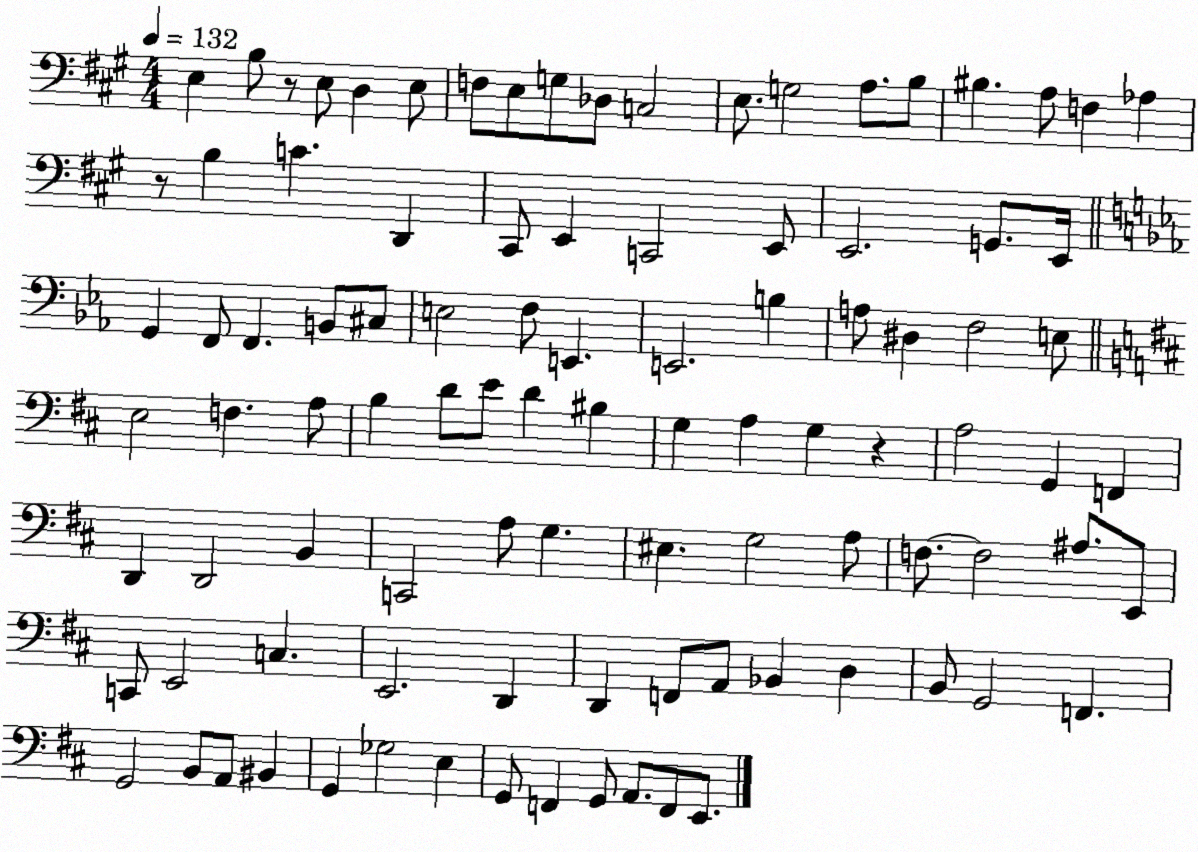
X:1
T:
M:4/4
L:1/8
Q:1/4=132
K:A clef=bass
E,2 B, z E, D,2 E, | =F, E, =G, _D, =C,4 | E,3/2 =G,4 A,3/2 B, | ^B,3 A, =F,2 _A,2 |
z B,2 =C3 D,,2 | C,, E,,2 =C,,4 E,, | E,,6 =G,,3/2 E,,/2 ||
K:Cm clef=bass
G,,2 F,, F,,3 =B,, ^C, | =E,4 F, =E,,3 | =E,,6 =B,2 | =A, ^D,2 F,4 =E, ||
K:D clef=bass
E,4 =F,3 A, | B,2 D E D2 ^B,2 | G,2 A,2 G,2 z2 | A,4 G,,2 =F,,2 |
D,,2 D,,4 B,,2 | =C,,4 A, G,3 | ^E,3 G,4 A, | =F,3/2- =F,4 ^A,3/2 E,, |
=C,, E,,4 =C,3 | E,,6 D,,2 | D,,2 =F,, A,, _B,,2 D,2 | B,, G,,4 =F,,3 |
G,,4 B,, A,, ^B,,2 | G,,2 _G,4 E,2 | G,, =F,,2 G,, A,,3/2 =F,, E,,3/2 |]